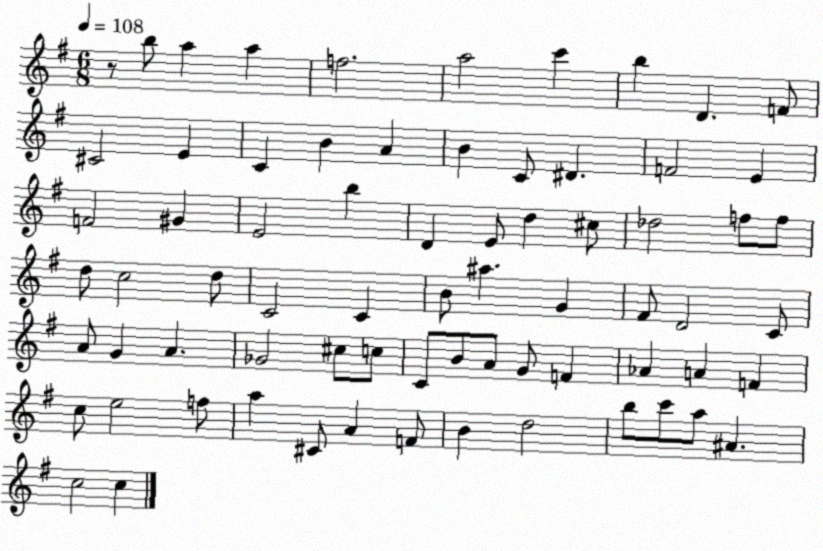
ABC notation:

X:1
T:
M:6/8
L:1/8
Q:1/4=108
K:G
z b a2 a2 | =f6 | a4 c'2 | b2 D3 =F |
^C4 E2 | C2 B2 A2 | B2 C ^D3 | =F4 E2 |
=F4 ^G2 | E4 b2 | D2 E d2 ^c | _d4 =f =f |
d c4 d | C4 C2 | B ^a3 G2 | F D4 C |
A G2 A3 | _G4 ^c =c | C B A G =F2 | _A2 =A2 =F2 |
c e4 =f | a2 ^C A2 =F | B2 d4 | b c' a ^A3 |
c4 c2 |]